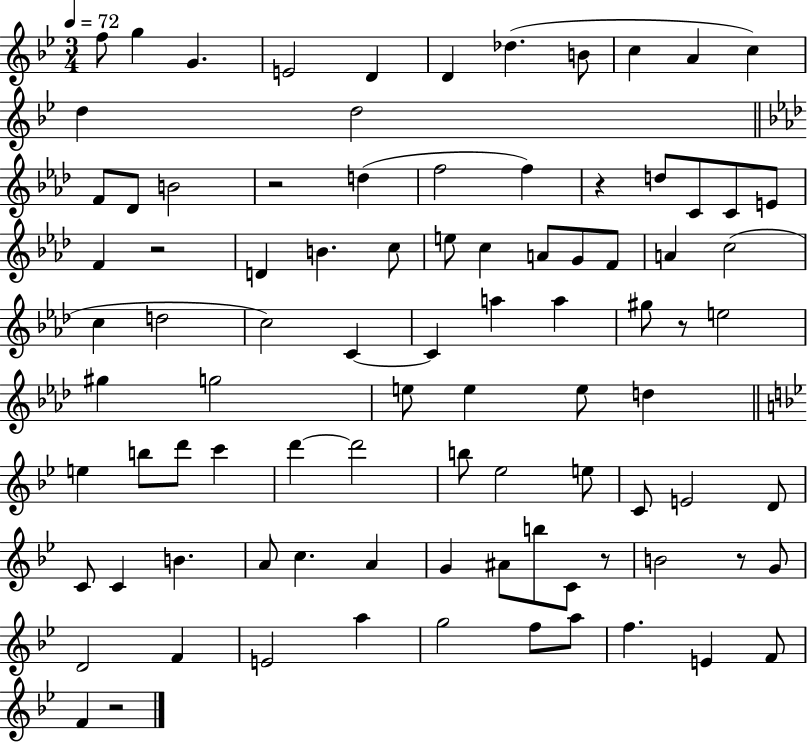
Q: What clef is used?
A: treble